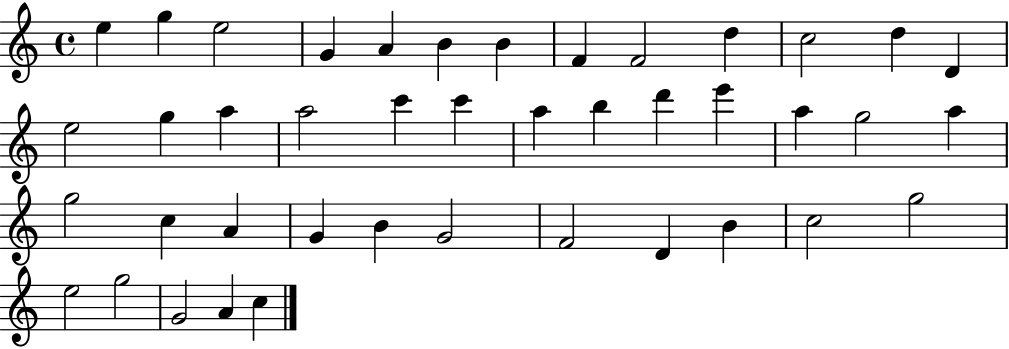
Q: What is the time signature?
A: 4/4